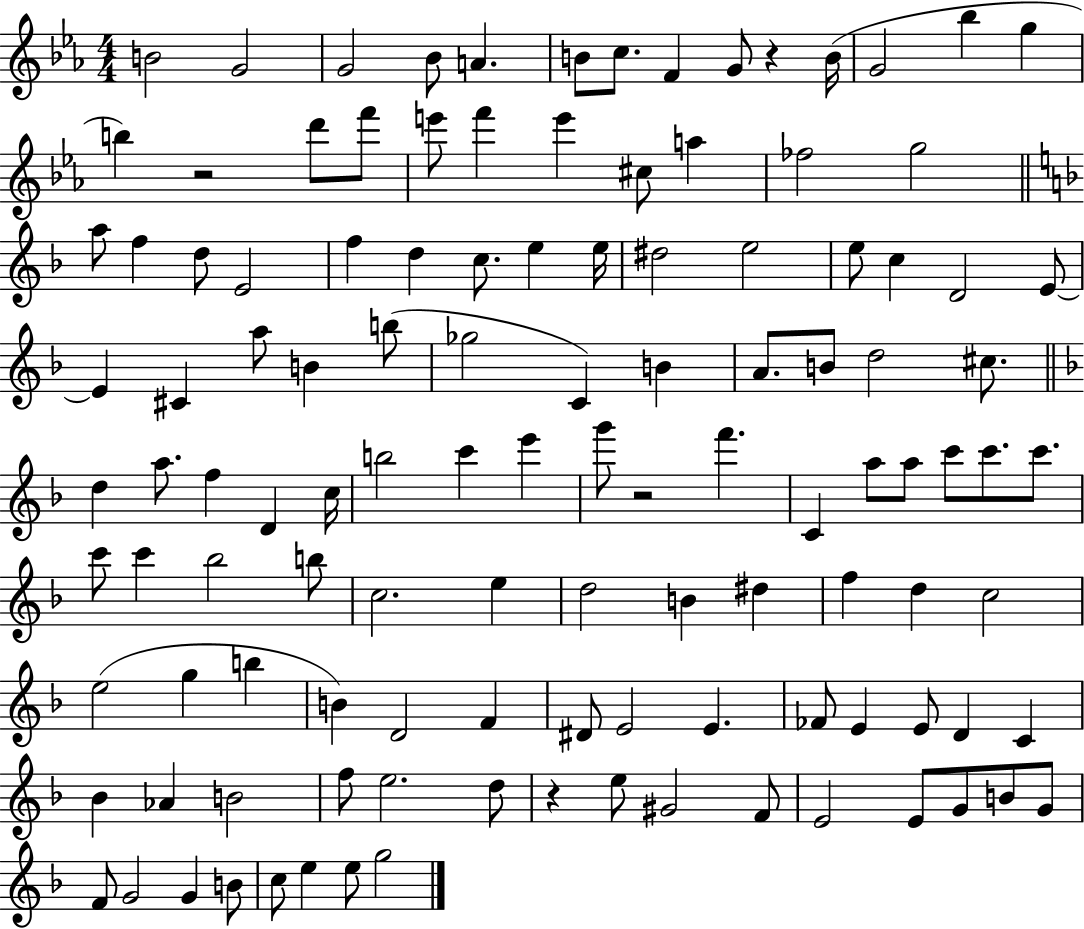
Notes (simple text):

B4/h G4/h G4/h Bb4/e A4/q. B4/e C5/e. F4/q G4/e R/q B4/s G4/h Bb5/q G5/q B5/q R/h D6/e F6/e E6/e F6/q E6/q C#5/e A5/q Fb5/h G5/h A5/e F5/q D5/e E4/h F5/q D5/q C5/e. E5/q E5/s D#5/h E5/h E5/e C5/q D4/h E4/e E4/q C#4/q A5/e B4/q B5/e Gb5/h C4/q B4/q A4/e. B4/e D5/h C#5/e. D5/q A5/e. F5/q D4/q C5/s B5/h C6/q E6/q G6/e R/h F6/q. C4/q A5/e A5/e C6/e C6/e. C6/e. C6/e C6/q Bb5/h B5/e C5/h. E5/q D5/h B4/q D#5/q F5/q D5/q C5/h E5/h G5/q B5/q B4/q D4/h F4/q D#4/e E4/h E4/q. Fb4/e E4/q E4/e D4/q C4/q Bb4/q Ab4/q B4/h F5/e E5/h. D5/e R/q E5/e G#4/h F4/e E4/h E4/e G4/e B4/e G4/e F4/e G4/h G4/q B4/e C5/e E5/q E5/e G5/h